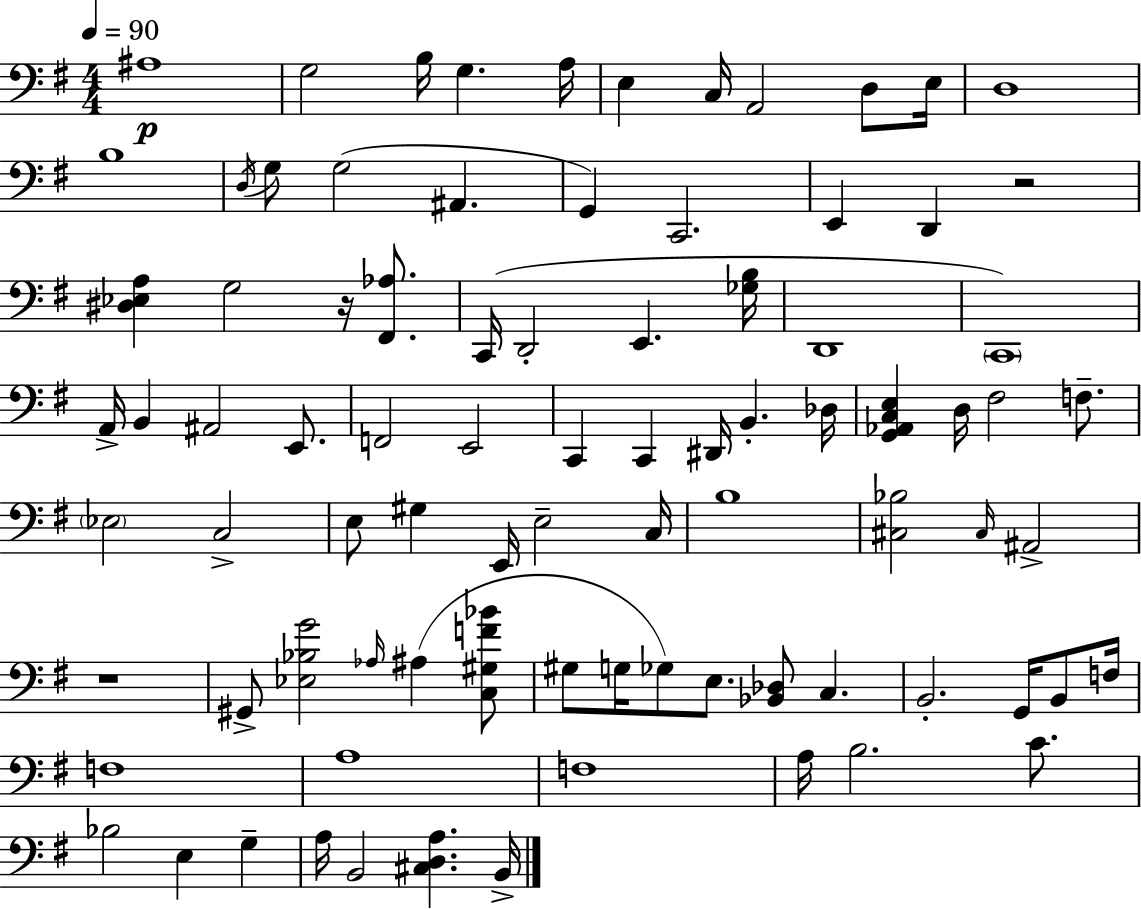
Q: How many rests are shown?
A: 3